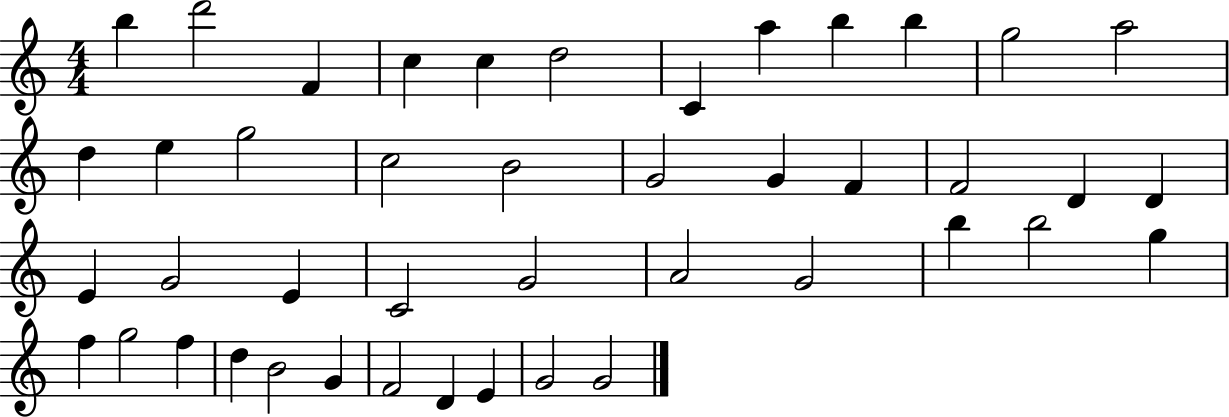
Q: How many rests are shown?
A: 0